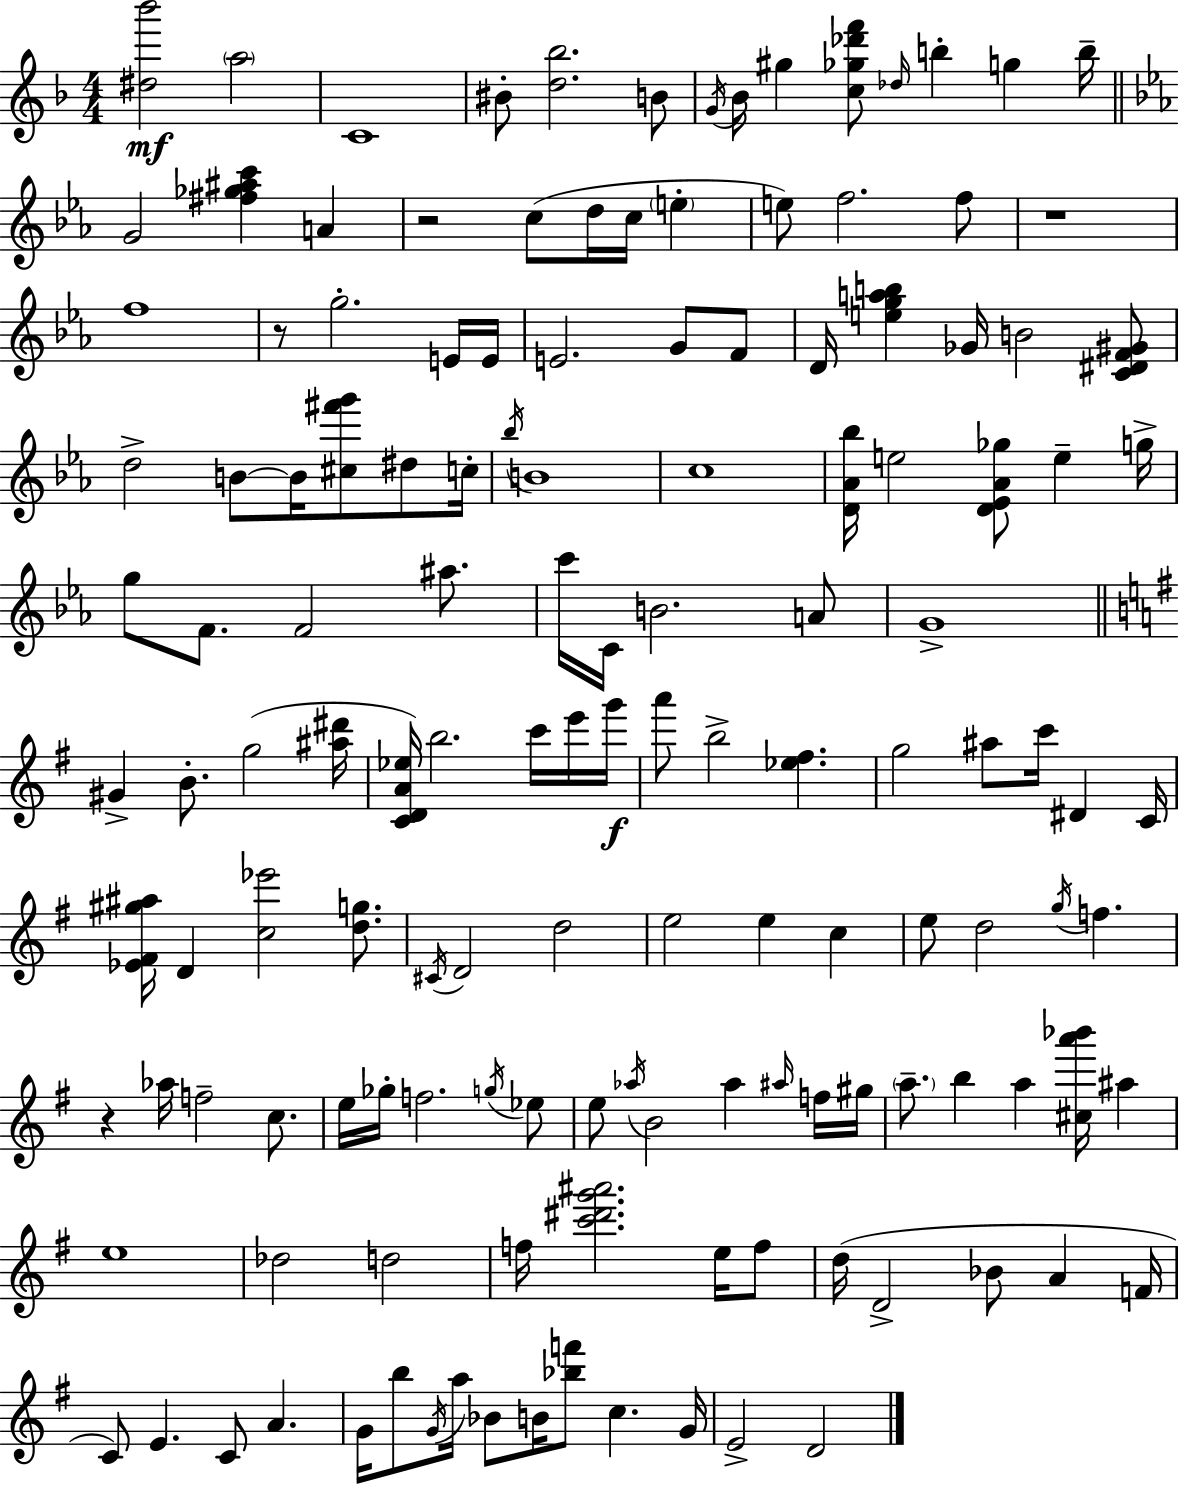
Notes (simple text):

[D#5,Bb6]/h A5/h C4/w B#4/e [D5,Bb5]/h. B4/e {G4/s} Bb4/s G#5/q [C5,Gb5,Db6,F6]/e {Db5/s} B5/q G5/q B5/s G4/h [F#5,Gb5,A#5,C6]/q A4/q R/h C5/e D5/s C5/s E5/q E5/e F5/h. F5/e R/w F5/w R/e G5/h. E4/s E4/s E4/h. G4/e F4/e D4/s [E5,G5,A5,B5]/q Gb4/s B4/h [C4,D#4,F4,G#4]/e D5/h B4/e B4/s [C#5,F#6,G6]/e D#5/e C5/s {Bb5/s} B4/w C5/w [D4,Ab4,Bb5]/s E5/h [D4,Eb4,Ab4,Gb5]/e E5/q G5/s G5/e F4/e. F4/h A#5/e. C6/s C4/s B4/h. A4/e G4/w G#4/q B4/e. G5/h [A#5,D#6]/s [C4,D4,A4,Eb5]/s B5/h. C6/s E6/s G6/s A6/e B5/h [Eb5,F#5]/q. G5/h A#5/e C6/s D#4/q C4/s [Eb4,F#4,G#5,A#5]/s D4/q [C5,Eb6]/h [D5,G5]/e. {C#4/s} D4/h D5/h E5/h E5/q C5/q E5/e D5/h {G5/s} F5/q. R/q Ab5/s F5/h C5/e. E5/s Gb5/s F5/h. {G5/s} Eb5/e E5/e {Ab5/s} B4/h Ab5/q {A#5/s} F5/s G#5/s A5/e. B5/q A5/q [C#5,A6,Bb6]/s A#5/q E5/w Db5/h D5/h F5/s [C6,D#6,G6,A#6]/h. E5/s F5/e D5/s D4/h Bb4/e A4/q F4/s C4/e E4/q. C4/e A4/q. G4/s B5/e {G4/s} A5/s Bb4/e B4/s [Bb5,F6]/e C5/q. G4/s E4/h D4/h